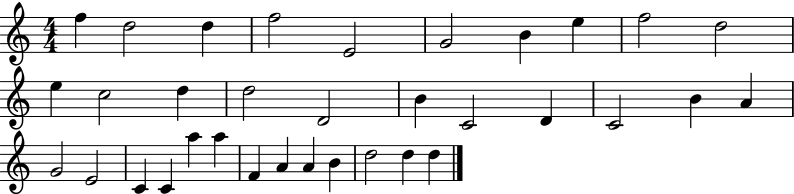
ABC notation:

X:1
T:
M:4/4
L:1/8
K:C
f2 d4 d2 | f4 E4 | G4 B2 e2 | f4 d4 |
e2 c4 d2 | d4 D4 | B2 C4 D2 | C4 B2 A2 |
G4 E4 | C2 C2 a2 a2 | F2 A2 A2 B2 | d4 d2 d2 |]